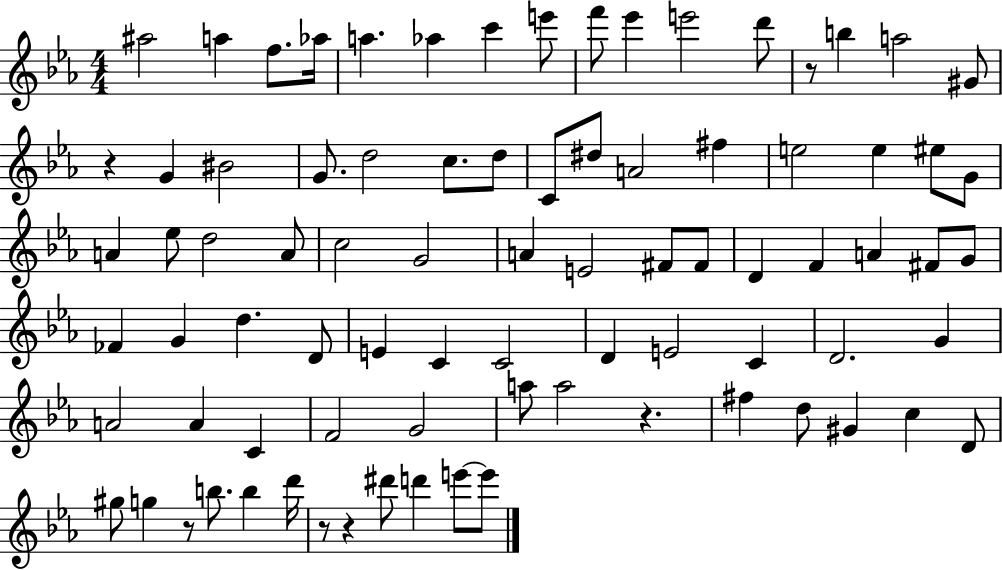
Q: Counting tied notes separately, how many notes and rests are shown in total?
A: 83